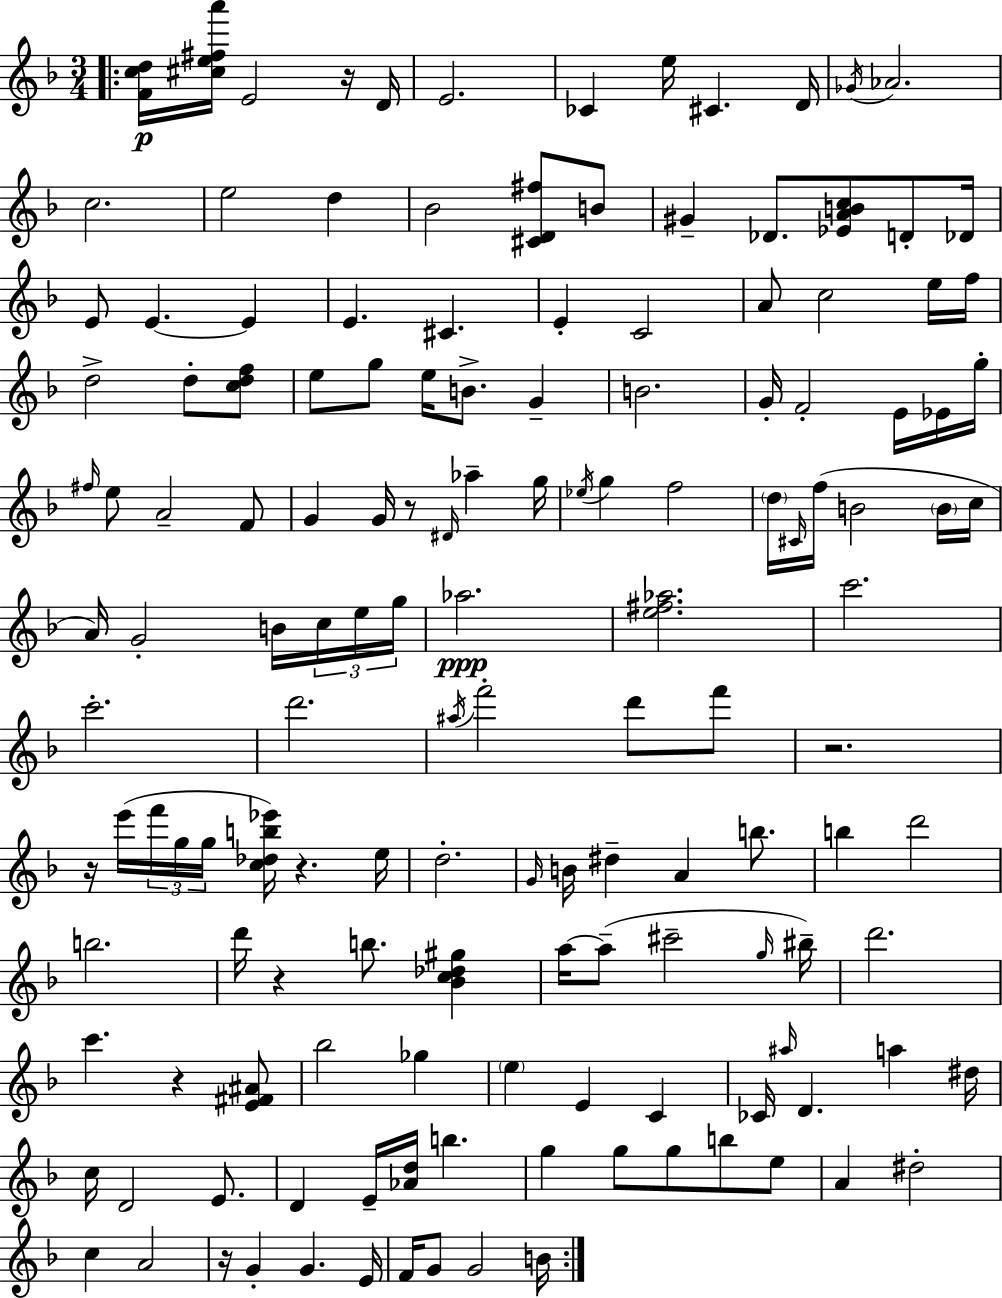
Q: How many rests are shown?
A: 8